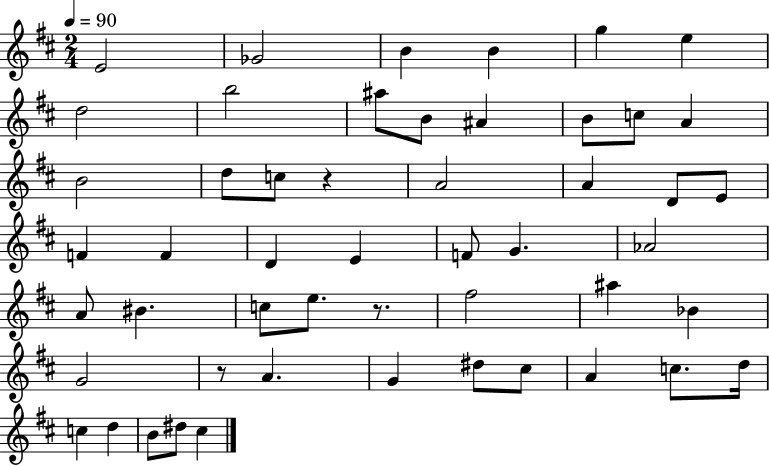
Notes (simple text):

E4/h Gb4/h B4/q B4/q G5/q E5/q D5/h B5/h A#5/e B4/e A#4/q B4/e C5/e A4/q B4/h D5/e C5/e R/q A4/h A4/q D4/e E4/e F4/q F4/q D4/q E4/q F4/e G4/q. Ab4/h A4/e B#4/q. C5/e E5/e. R/e. F#5/h A#5/q Bb4/q G4/h R/e A4/q. G4/q D#5/e C#5/e A4/q C5/e. D5/s C5/q D5/q B4/e D#5/e C#5/q